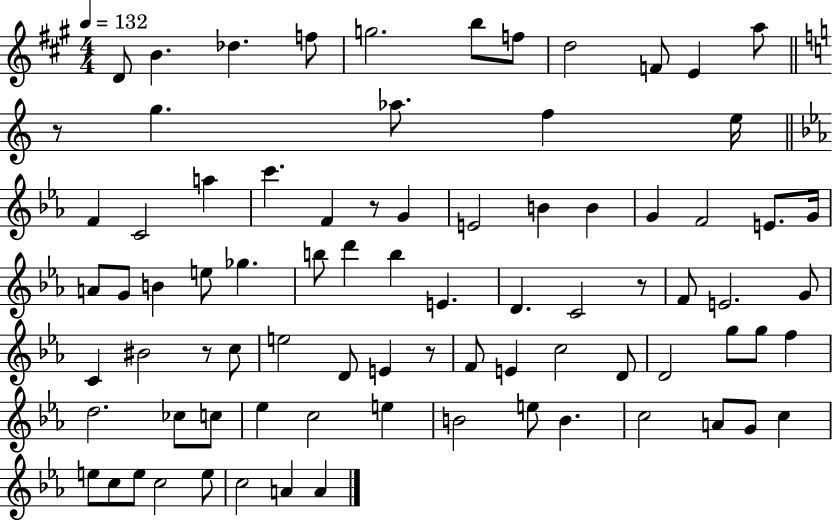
D4/e B4/q. Db5/q. F5/e G5/h. B5/e F5/e D5/h F4/e E4/q A5/e R/e G5/q. Ab5/e. F5/q E5/s F4/q C4/h A5/q C6/q. F4/q R/e G4/q E4/h B4/q B4/q G4/q F4/h E4/e. G4/s A4/e G4/e B4/q E5/e Gb5/q. B5/e D6/q B5/q E4/q. D4/q. C4/h R/e F4/e E4/h. G4/e C4/q B#4/h R/e C5/e E5/h D4/e E4/q R/e F4/e E4/q C5/h D4/e D4/h G5/e G5/e F5/q D5/h. Cb5/e C5/e Eb5/q C5/h E5/q B4/h E5/e B4/q. C5/h A4/e G4/e C5/q E5/e C5/e E5/e C5/h E5/e C5/h A4/q A4/q